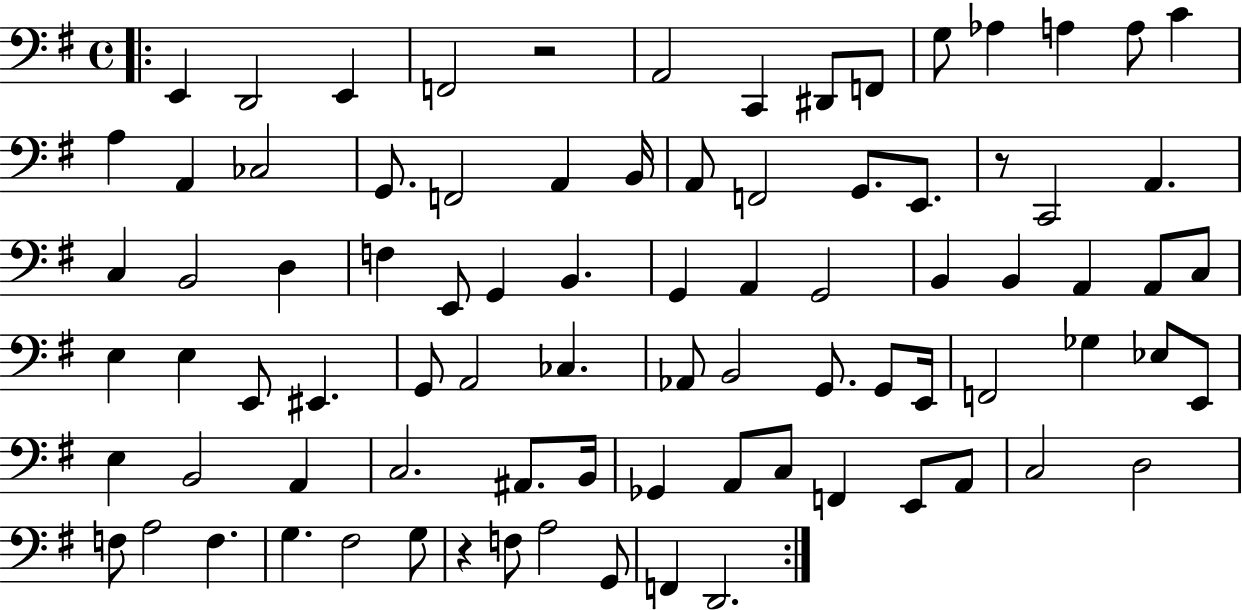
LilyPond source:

{
  \clef bass
  \time 4/4
  \defaultTimeSignature
  \key g \major
  \repeat volta 2 { \bar ".|:" e,4 d,2 e,4 | f,2 r2 | a,2 c,4 dis,8 f,8 | g8 aes4 a4 a8 c'4 | \break a4 a,4 ces2 | g,8. f,2 a,4 b,16 | a,8 f,2 g,8. e,8. | r8 c,2 a,4. | \break c4 b,2 d4 | f4 e,8 g,4 b,4. | g,4 a,4 g,2 | b,4 b,4 a,4 a,8 c8 | \break e4 e4 e,8 eis,4. | g,8 a,2 ces4. | aes,8 b,2 g,8. g,8 e,16 | f,2 ges4 ees8 e,8 | \break e4 b,2 a,4 | c2. ais,8. b,16 | ges,4 a,8 c8 f,4 e,8 a,8 | c2 d2 | \break f8 a2 f4. | g4. fis2 g8 | r4 f8 a2 g,8 | f,4 d,2. | \break }
}